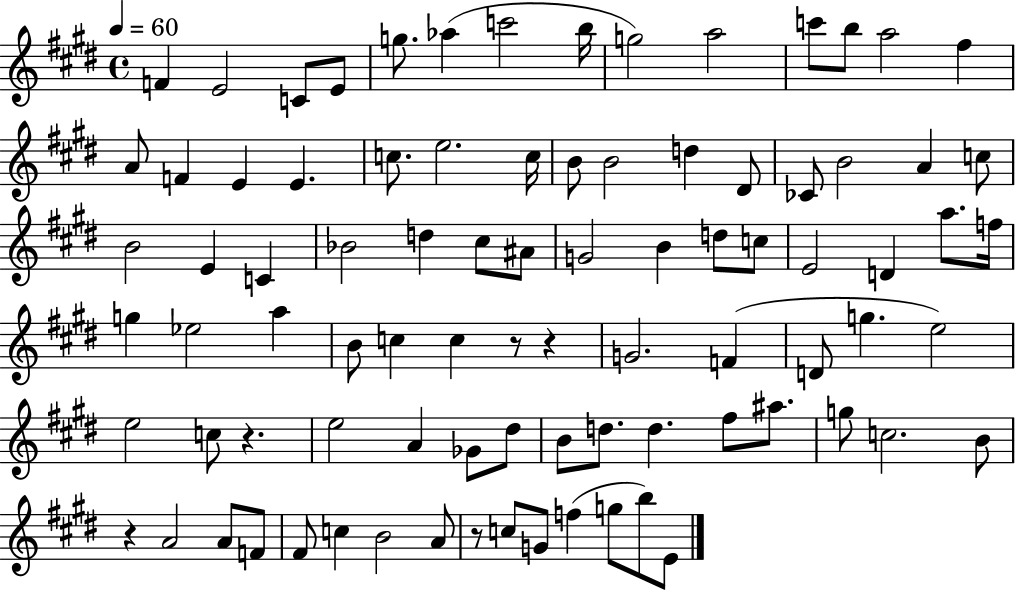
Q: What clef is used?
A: treble